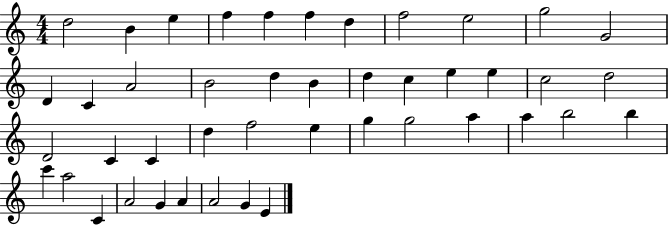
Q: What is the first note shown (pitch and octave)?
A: D5